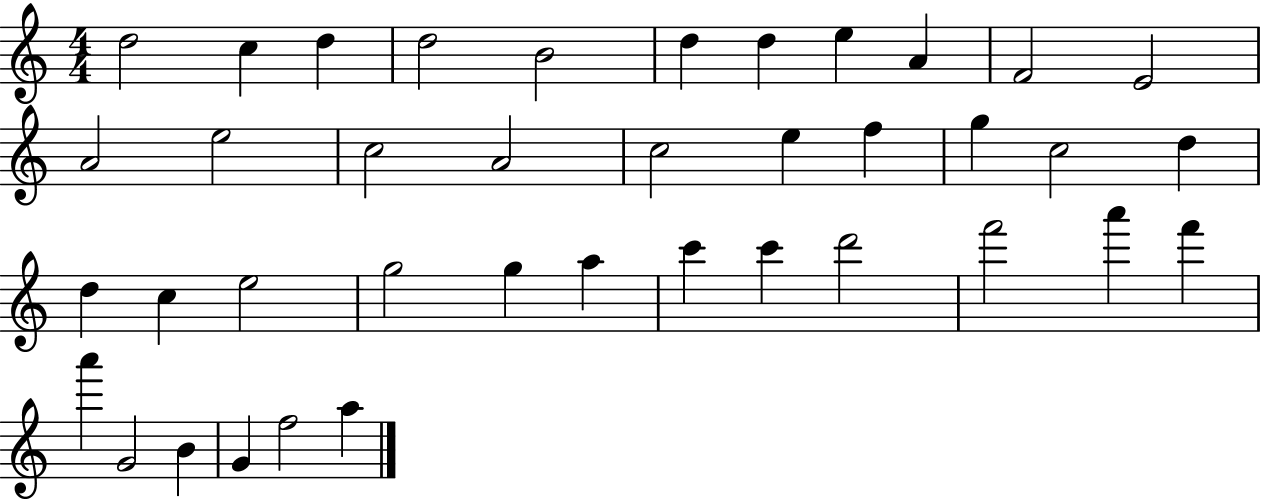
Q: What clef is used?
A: treble